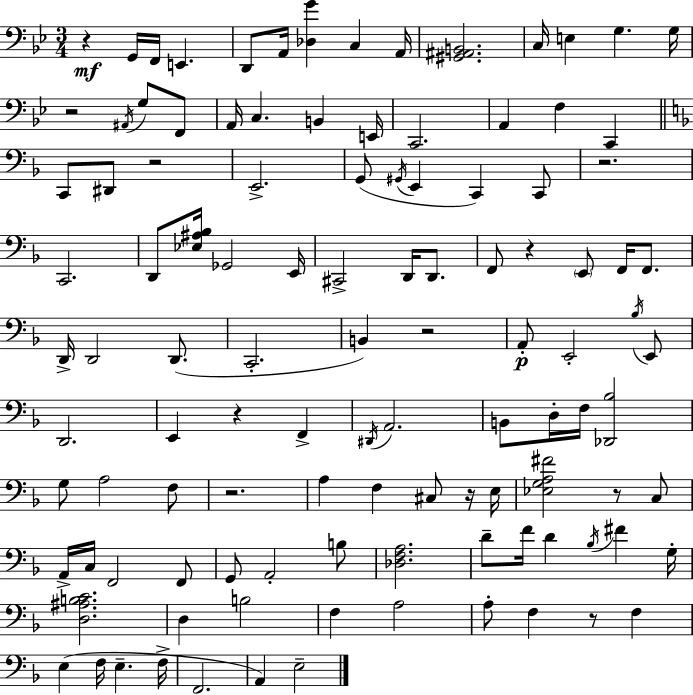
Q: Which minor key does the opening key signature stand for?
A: G minor